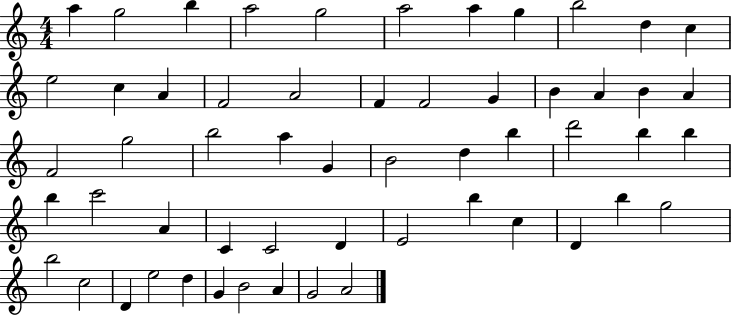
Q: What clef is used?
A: treble